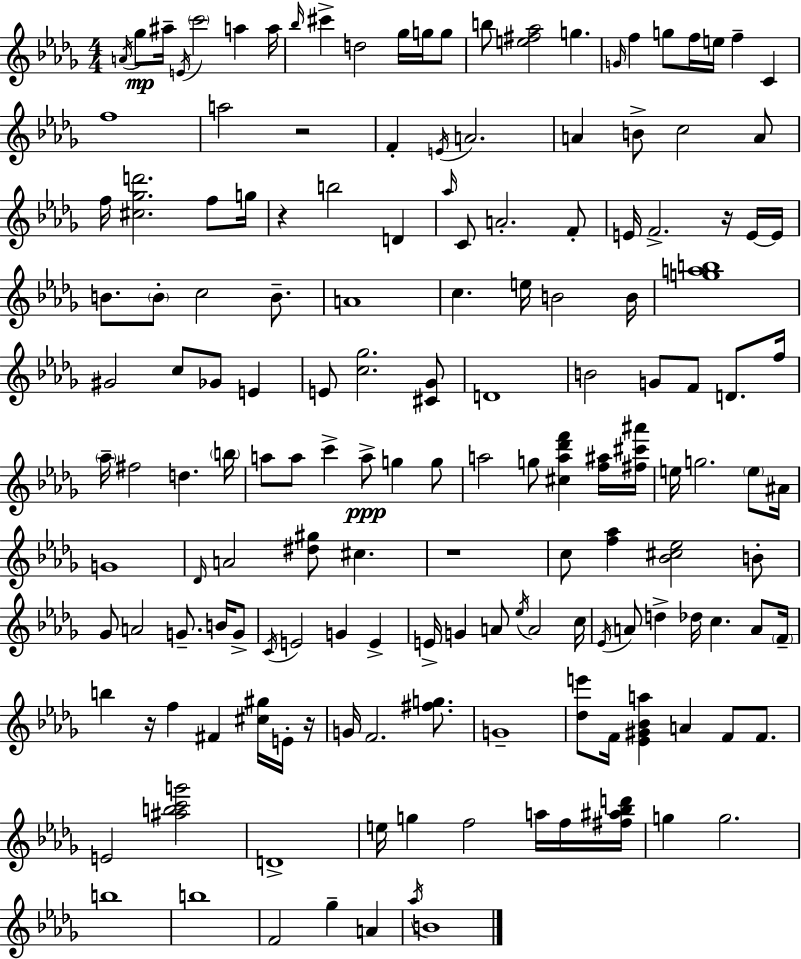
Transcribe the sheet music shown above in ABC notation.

X:1
T:
M:4/4
L:1/8
K:Bbm
{/=A/2} !mp!g !tenuto!^a/2 {/=E/2} c'4 =a2 =a/2 | {b/2} !accent!^c'2 =d4 g/2 =g/2 =g | =b [=e^fa]4 =g3 | {=G/2} f2 =g f/2 =e/2 !tenuto!f2 C2 |
f8 | =a4 z4 | .F2 {/=E/2} =A6 | =A2 !accent!=B c4 =A |
f/2 [^cg=d']6 f =g/2 | z2 =b4 =D2 | {a/2} C .=A6 .F | =E/2 !accent!F6 z/2 =E/2- =E/2 |
=B3/2 .=B c4 !tenuto!=B3/2 | =A8 | c3 =e/2 =B4 =B/2 | [=g=a=b]8 |
^G4 c _G =E2 | =E [cg]6 [^CG] | =D8 | =B4 =G F =D3/2 f/2 |
!tenuto!a/2 ^f4 =d3 =b/2 | =a =a !accent!c'2 !ppp!!accent!=a =g2 =g | =a4 =g [^c=ad'f']2 [f^a]/2 [^f^c'^a']/2 | =e/2 =g6 =e ^A/2 |
=G8 | {D/2} =A4 [^d^g] ^c3 | z8 | c [fa]2 [B^ce]4 .=B |
G =A4 !tenuto!=G3/2 =B/2 !accent!=G | {/C/2} =E4 =G2 !accent!=E2 | !accent!=E/2 =G2 =A {/_e/2} =A4 c/2 | {/E/2} =A !accent!=d2 _d/2 c3 =A !tenuto!F/2 |
=b2 z/2 f2 ^F2 [^c^g]/2 .=E/2 z/2 | =G/2 F6 [^f=g]3/2 | !tenuto!=G8 | [d=e'] F/2 [_E^GB=a]2 =A2 F F3/2 |
=E4 [^a=bc'=g']4 | !accent!=D8 | =e/2 =g2 f4 =a/2 f/2 [^f^ab=d']/2 | =g2 =g6 |
=b8 | =b8 | F4 !tenuto!g2 =A2 | {/a/2} =B8 |]